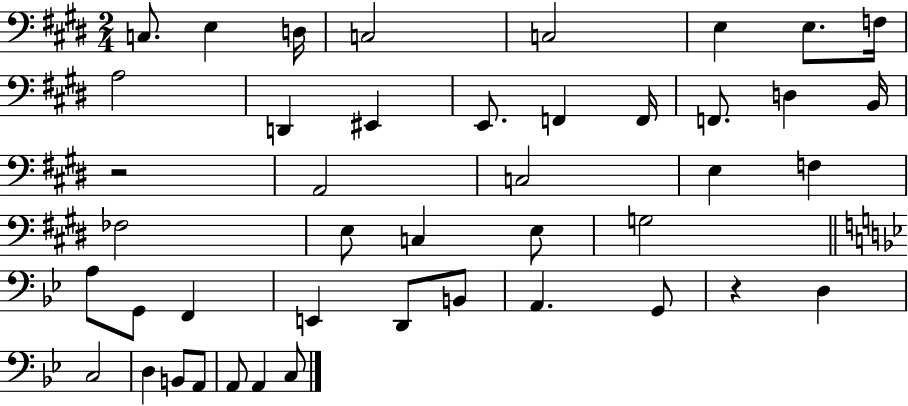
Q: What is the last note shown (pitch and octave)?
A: C3